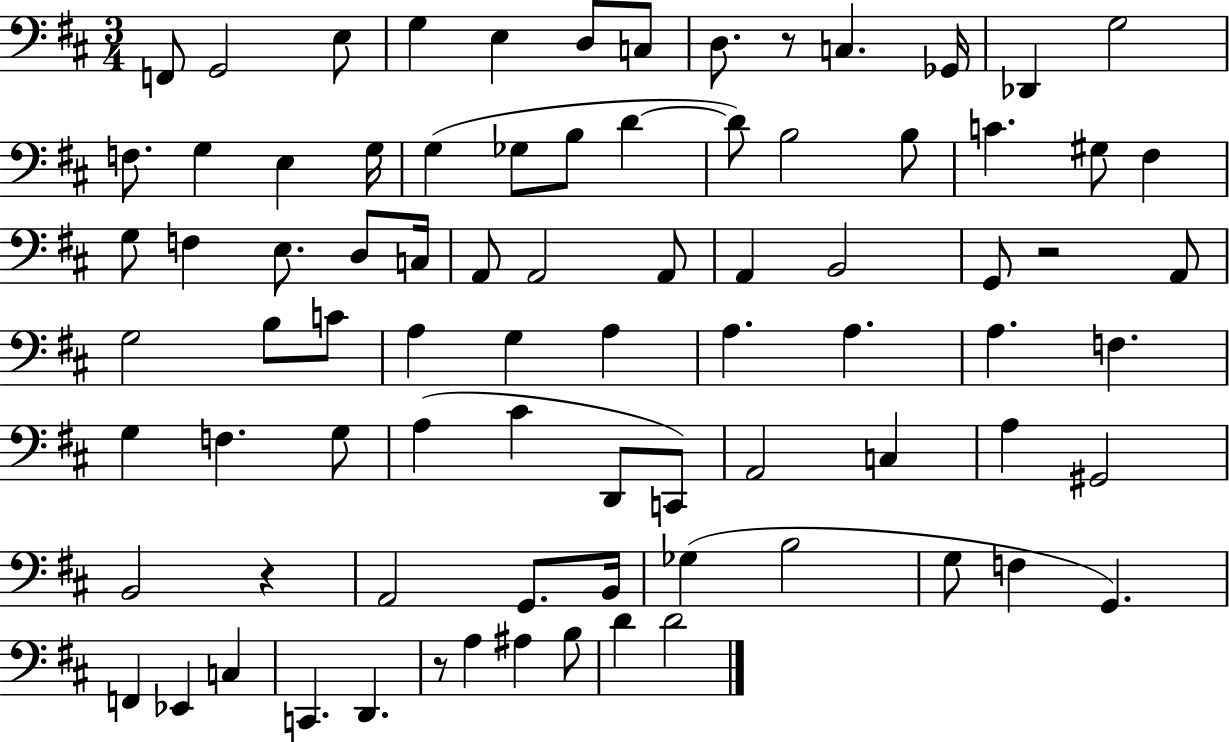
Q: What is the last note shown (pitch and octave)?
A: D4